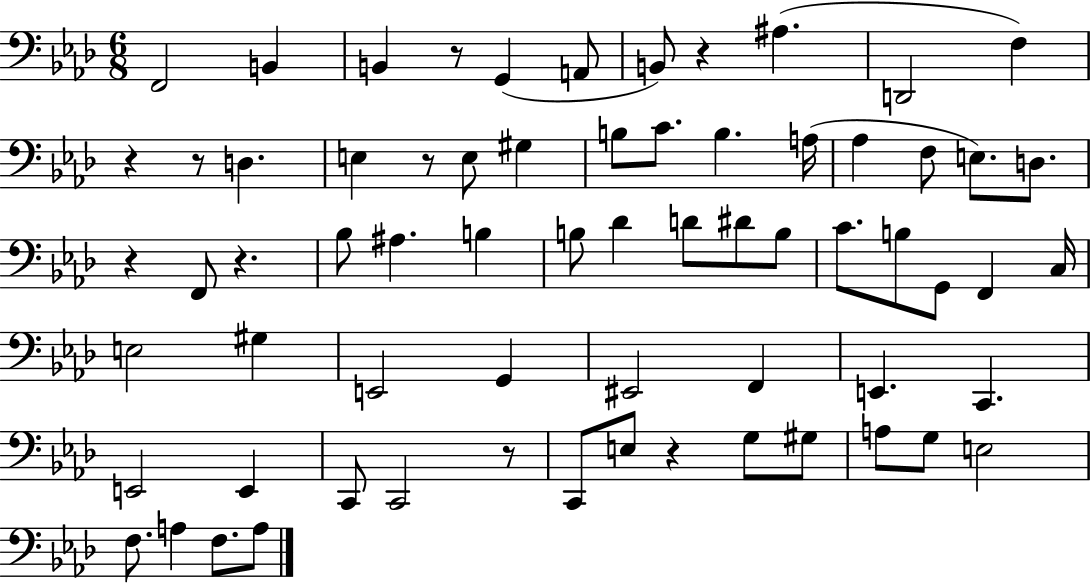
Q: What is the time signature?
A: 6/8